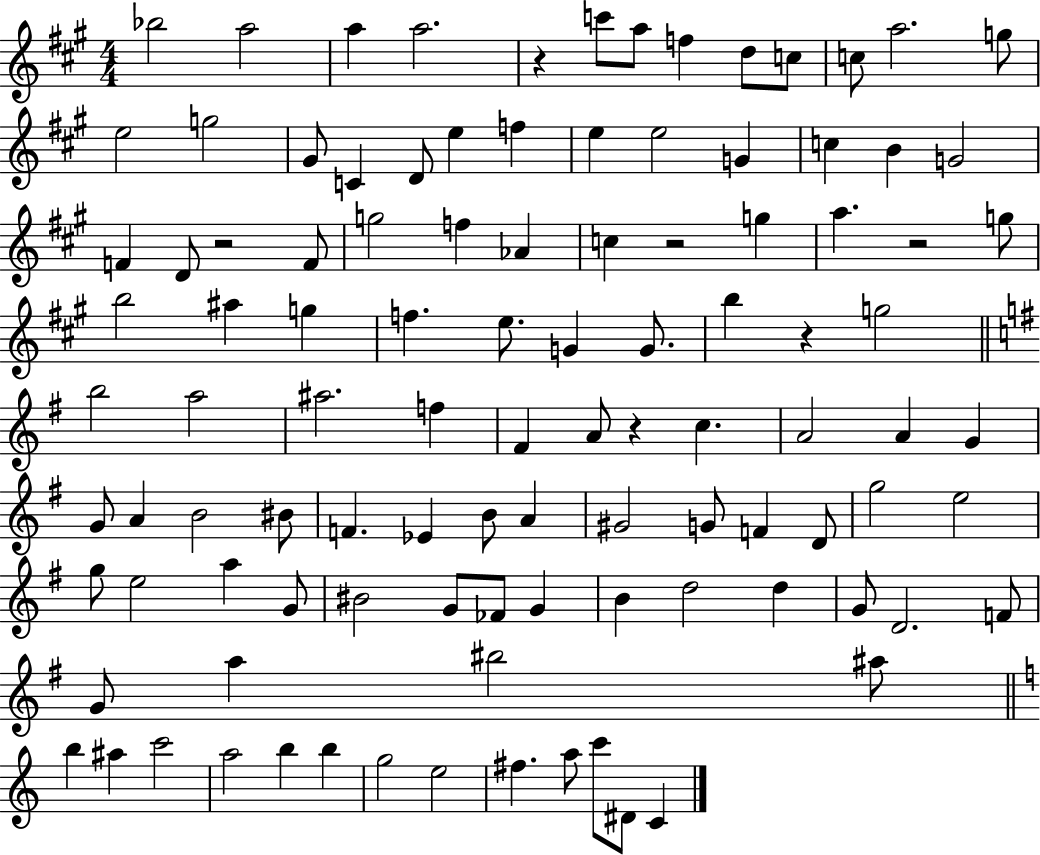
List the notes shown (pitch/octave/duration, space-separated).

Bb5/h A5/h A5/q A5/h. R/q C6/e A5/e F5/q D5/e C5/e C5/e A5/h. G5/e E5/h G5/h G#4/e C4/q D4/e E5/q F5/q E5/q E5/h G4/q C5/q B4/q G4/h F4/q D4/e R/h F4/e G5/h F5/q Ab4/q C5/q R/h G5/q A5/q. R/h G5/e B5/h A#5/q G5/q F5/q. E5/e. G4/q G4/e. B5/q R/q G5/h B5/h A5/h A#5/h. F5/q F#4/q A4/e R/q C5/q. A4/h A4/q G4/q G4/e A4/q B4/h B#4/e F4/q. Eb4/q B4/e A4/q G#4/h G4/e F4/q D4/e G5/h E5/h G5/e E5/h A5/q G4/e B#4/h G4/e Fb4/e G4/q B4/q D5/h D5/q G4/e D4/h. F4/e G4/e A5/q B#5/h A#5/e B5/q A#5/q C6/h A5/h B5/q B5/q G5/h E5/h F#5/q. A5/e C6/e D#4/e C4/q